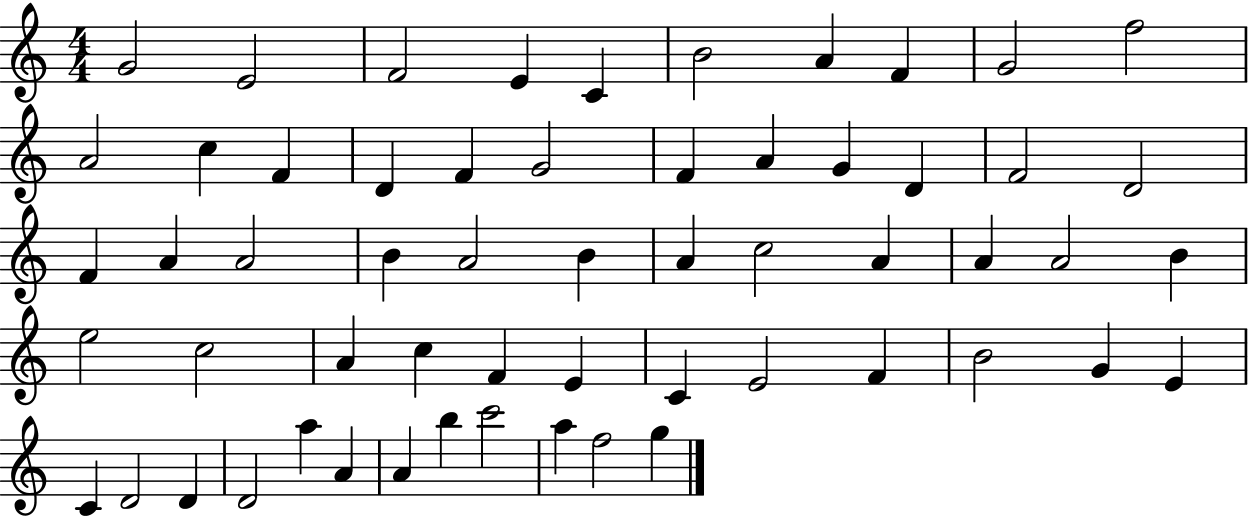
{
  \clef treble
  \numericTimeSignature
  \time 4/4
  \key c \major
  g'2 e'2 | f'2 e'4 c'4 | b'2 a'4 f'4 | g'2 f''2 | \break a'2 c''4 f'4 | d'4 f'4 g'2 | f'4 a'4 g'4 d'4 | f'2 d'2 | \break f'4 a'4 a'2 | b'4 a'2 b'4 | a'4 c''2 a'4 | a'4 a'2 b'4 | \break e''2 c''2 | a'4 c''4 f'4 e'4 | c'4 e'2 f'4 | b'2 g'4 e'4 | \break c'4 d'2 d'4 | d'2 a''4 a'4 | a'4 b''4 c'''2 | a''4 f''2 g''4 | \break \bar "|."
}